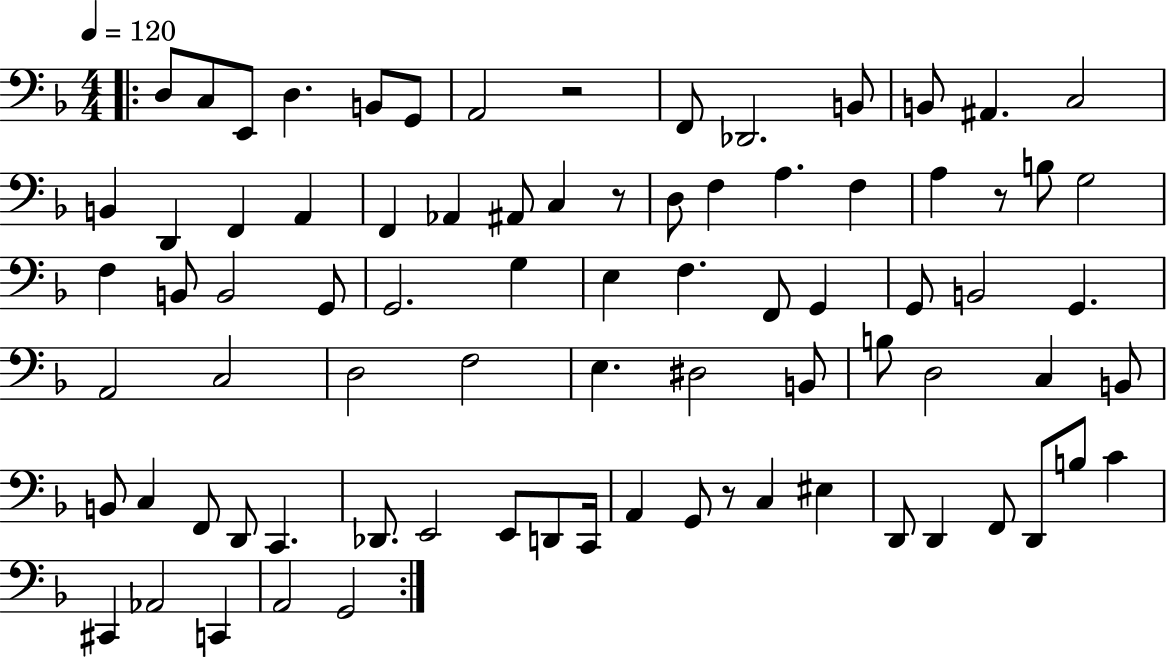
{
  \clef bass
  \numericTimeSignature
  \time 4/4
  \key f \major
  \tempo 4 = 120
  \repeat volta 2 { \bar ".|:" d8 c8 e,8 d4. b,8 g,8 | a,2 r2 | f,8 des,2. b,8 | b,8 ais,4. c2 | \break b,4 d,4 f,4 a,4 | f,4 aes,4 ais,8 c4 r8 | d8 f4 a4. f4 | a4 r8 b8 g2 | \break f4 b,8 b,2 g,8 | g,2. g4 | e4 f4. f,8 g,4 | g,8 b,2 g,4. | \break a,2 c2 | d2 f2 | e4. dis2 b,8 | b8 d2 c4 b,8 | \break b,8 c4 f,8 d,8 c,4. | des,8. e,2 e,8 d,8 c,16 | a,4 g,8 r8 c4 eis4 | d,8 d,4 f,8 d,8 b8 c'4 | \break cis,4 aes,2 c,4 | a,2 g,2 | }
}